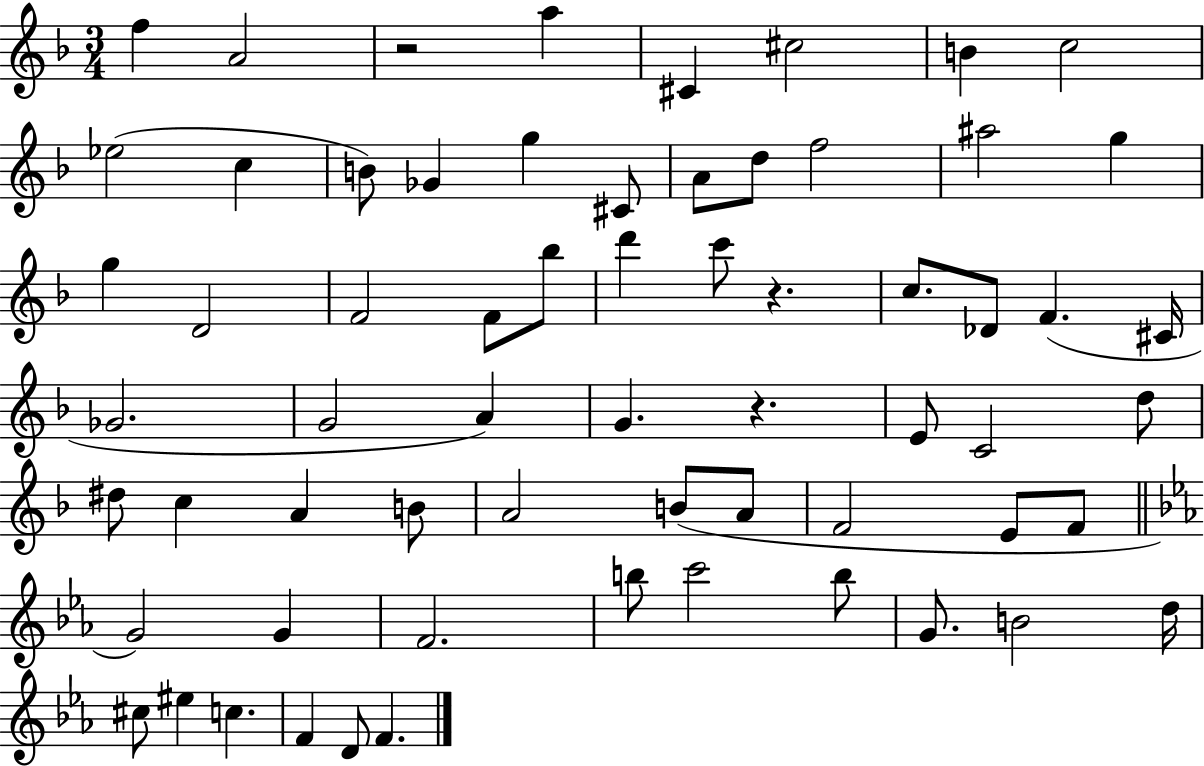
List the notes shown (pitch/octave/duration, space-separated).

F5/q A4/h R/h A5/q C#4/q C#5/h B4/q C5/h Eb5/h C5/q B4/e Gb4/q G5/q C#4/e A4/e D5/e F5/h A#5/h G5/q G5/q D4/h F4/h F4/e Bb5/e D6/q C6/e R/q. C5/e. Db4/e F4/q. C#4/s Gb4/h. G4/h A4/q G4/q. R/q. E4/e C4/h D5/e D#5/e C5/q A4/q B4/e A4/h B4/e A4/e F4/h E4/e F4/e G4/h G4/q F4/h. B5/e C6/h B5/e G4/e. B4/h D5/s C#5/e E#5/q C5/q. F4/q D4/e F4/q.